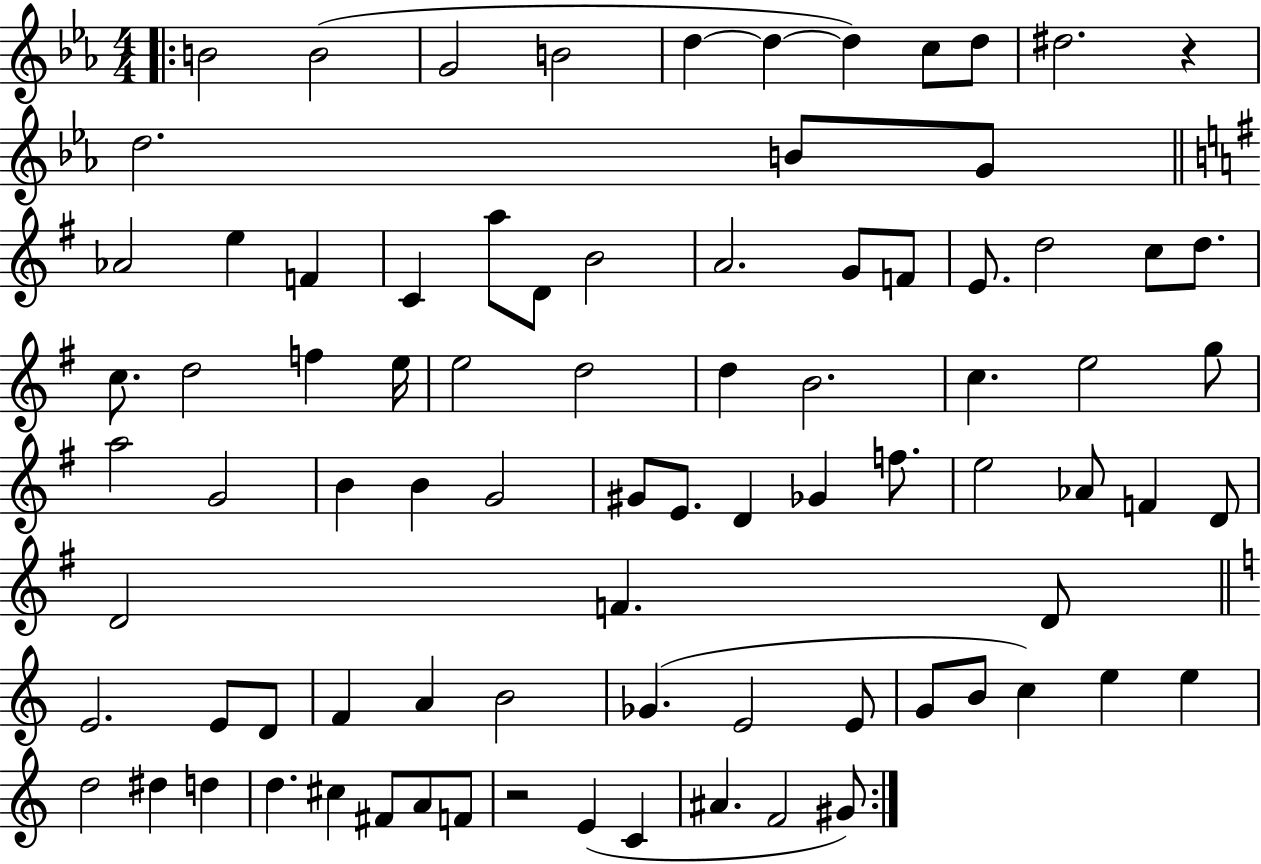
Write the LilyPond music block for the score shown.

{
  \clef treble
  \numericTimeSignature
  \time 4/4
  \key ees \major
  \repeat volta 2 { \bar ".|:" b'2 b'2( | g'2 b'2 | d''4~ d''4~ d''4) c''8 d''8 | dis''2. r4 | \break d''2. b'8 g'8 | \bar "||" \break \key e \minor aes'2 e''4 f'4 | c'4 a''8 d'8 b'2 | a'2. g'8 f'8 | e'8. d''2 c''8 d''8. | \break c''8. d''2 f''4 e''16 | e''2 d''2 | d''4 b'2. | c''4. e''2 g''8 | \break a''2 g'2 | b'4 b'4 g'2 | gis'8 e'8. d'4 ges'4 f''8. | e''2 aes'8 f'4 d'8 | \break d'2 f'4. d'8 | \bar "||" \break \key c \major e'2. e'8 d'8 | f'4 a'4 b'2 | ges'4.( e'2 e'8 | g'8 b'8 c''4) e''4 e''4 | \break d''2 dis''4 d''4 | d''4. cis''4 fis'8 a'8 f'8 | r2 e'4( c'4 | ais'4. f'2 gis'8) | \break }
}